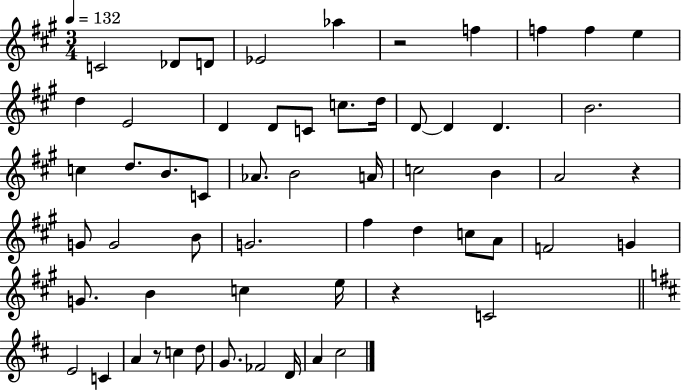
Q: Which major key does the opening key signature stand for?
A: A major